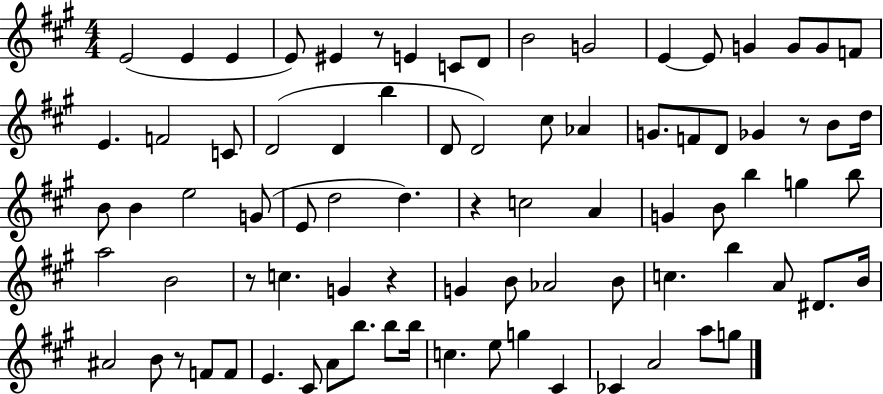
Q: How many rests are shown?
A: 6